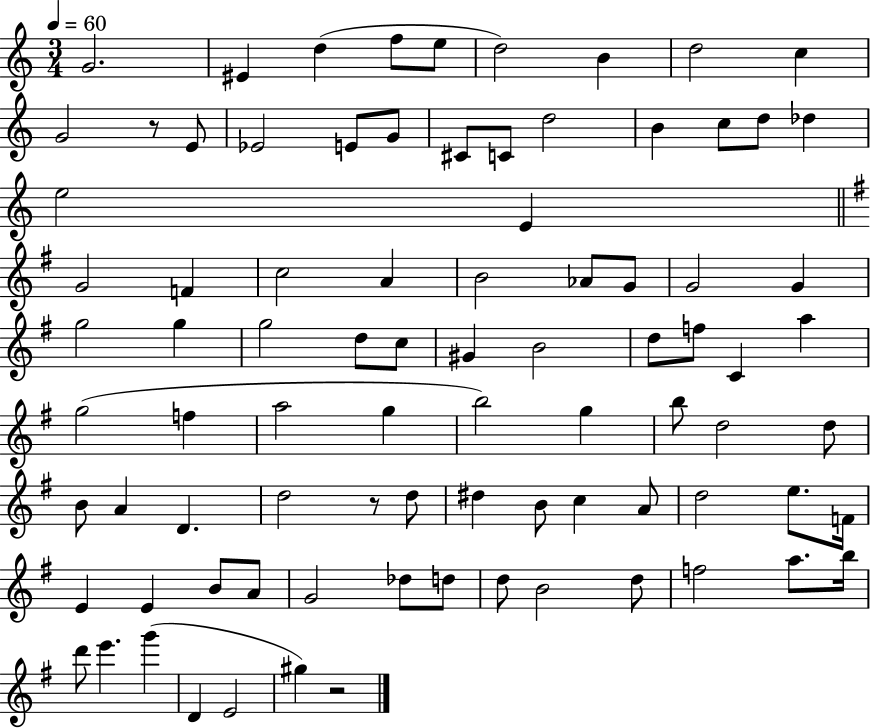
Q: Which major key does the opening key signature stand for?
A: C major